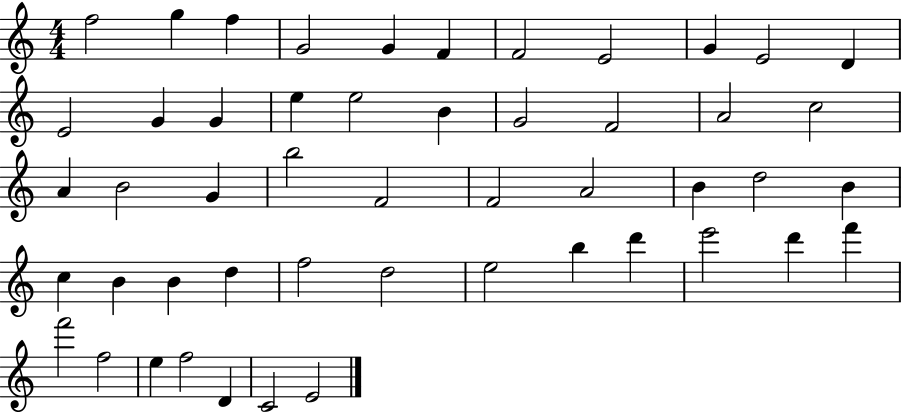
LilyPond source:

{
  \clef treble
  \numericTimeSignature
  \time 4/4
  \key c \major
  f''2 g''4 f''4 | g'2 g'4 f'4 | f'2 e'2 | g'4 e'2 d'4 | \break e'2 g'4 g'4 | e''4 e''2 b'4 | g'2 f'2 | a'2 c''2 | \break a'4 b'2 g'4 | b''2 f'2 | f'2 a'2 | b'4 d''2 b'4 | \break c''4 b'4 b'4 d''4 | f''2 d''2 | e''2 b''4 d'''4 | e'''2 d'''4 f'''4 | \break f'''2 f''2 | e''4 f''2 d'4 | c'2 e'2 | \bar "|."
}